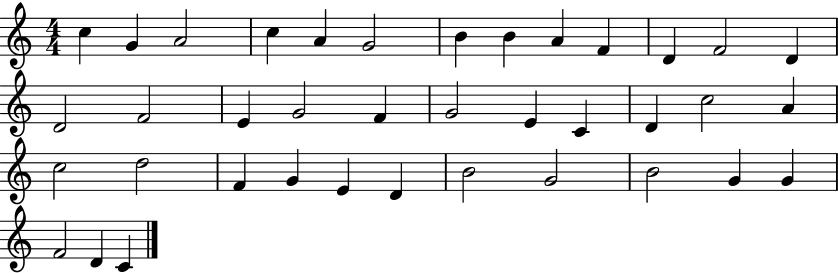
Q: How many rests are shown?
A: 0